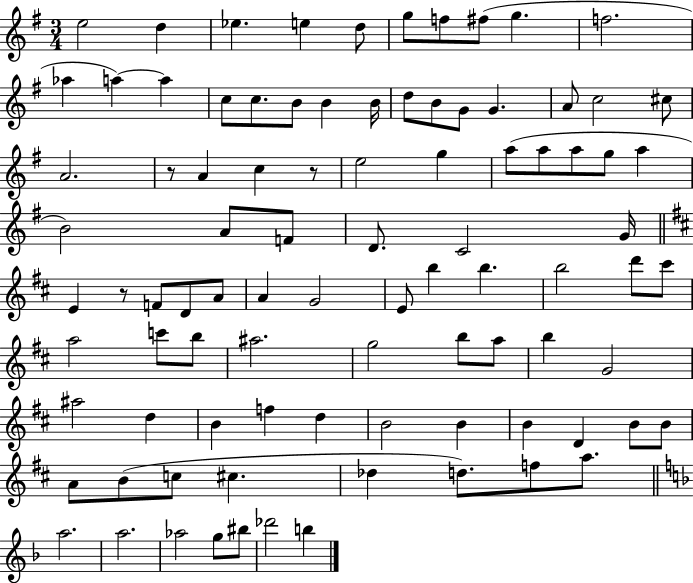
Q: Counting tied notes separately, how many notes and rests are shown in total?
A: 91